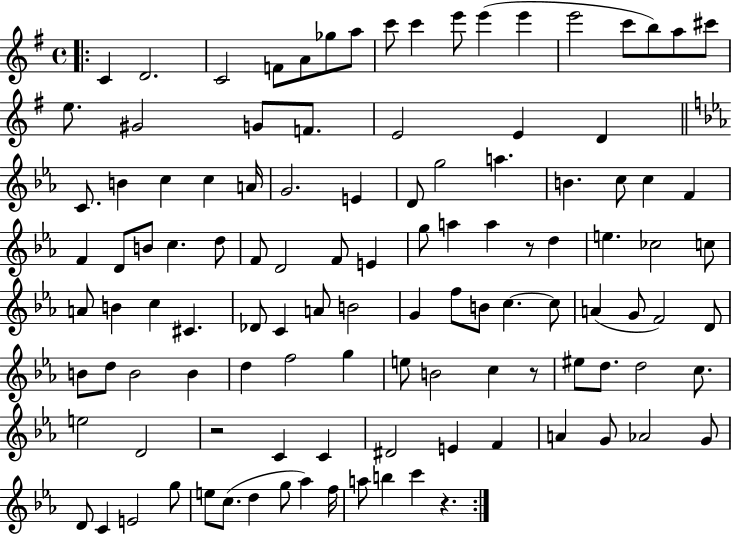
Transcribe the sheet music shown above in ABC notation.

X:1
T:
M:C
L:1/8
K:G
|: C2 D6 | C4 =F A _g a | c' c'2 e' (e'2 e'2 | e'4 c' b) a ^c' |
e3/2 ^G4 =G =F3/2 | E4 E2 D2 ||
K:Eb
C3/2 =B2 c2 c2 =A/2 | G6 =E2 | D g4 =a3 | =B3 c c2 F2 |
F2 D =B c3 d | F D4 F =E2 | g =a2 =a2 z d2 | =e3 _c4 =c |
=A =B2 c2 ^C3 | _D C2 =A =B4 | G2 f =B c3- c | (=A2 G F4) D |
=B d =B4 =B2 | d2 f4 g2 | =e =B4 c2 z | ^e d3/2 d4 c3/2 |
=e4 D4 | z4 C2 C2 | ^D4 =E2 F2 | =A2 G _A4 G |
D C2 =E4 g | =e (c3/2 d2 g a2) f/2 | =a =b2 c'2 z3 :|